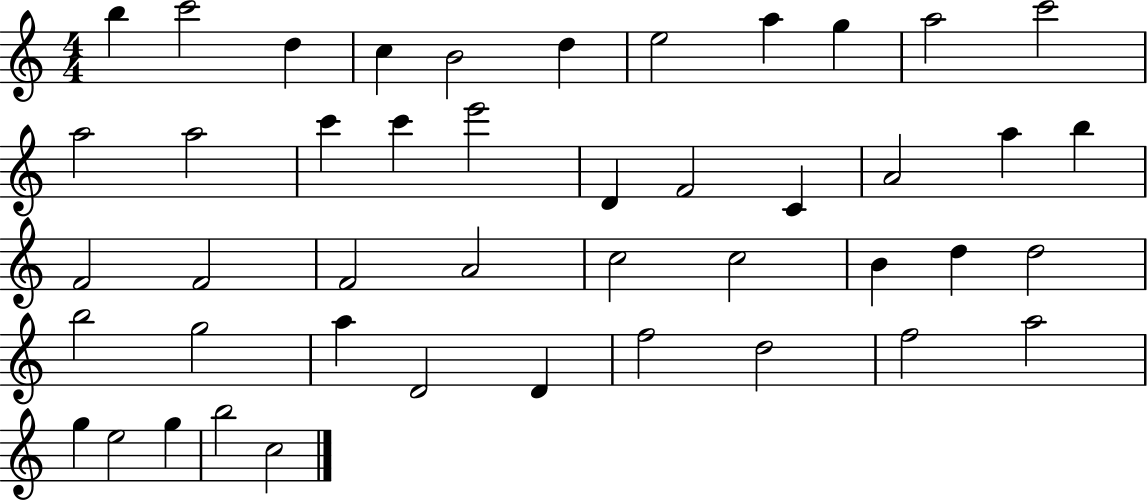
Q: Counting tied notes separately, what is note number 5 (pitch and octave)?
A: B4